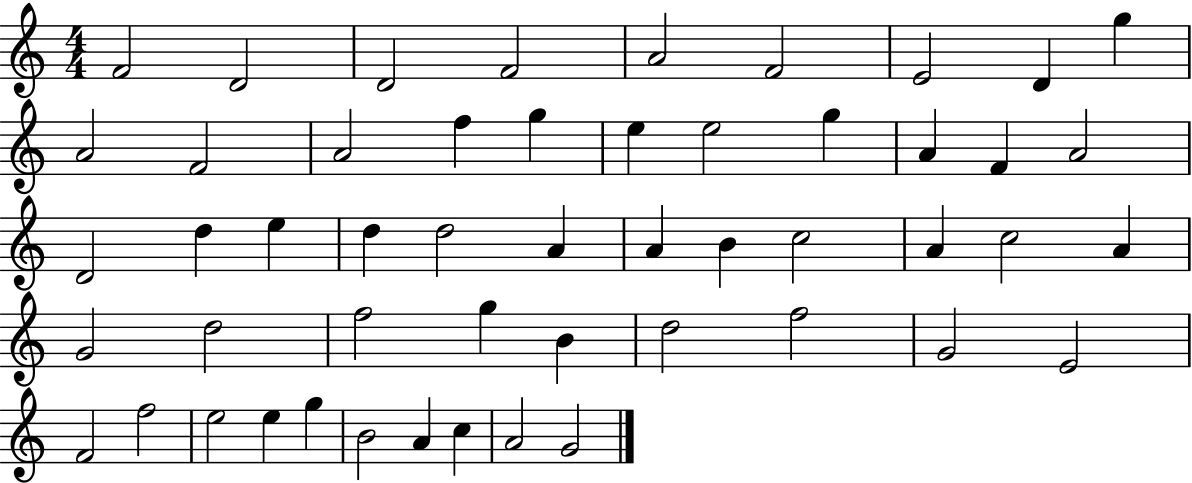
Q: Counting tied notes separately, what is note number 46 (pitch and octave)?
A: G5